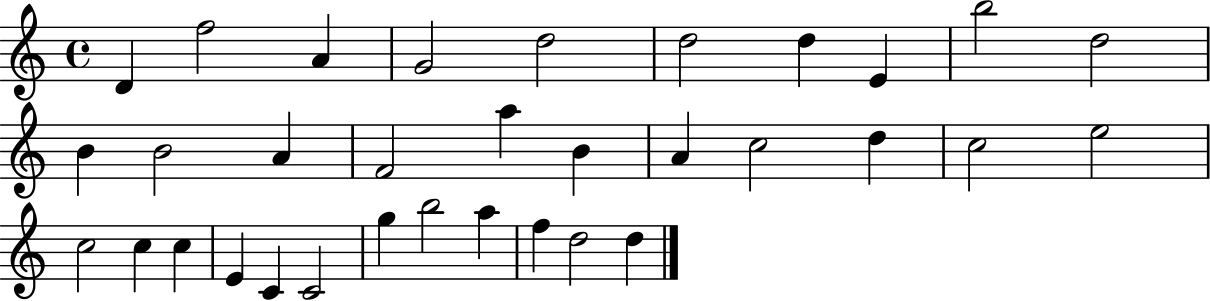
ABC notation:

X:1
T:
M:C
L:1/8
K:C
D2 f4 A2 | G4 d4 | d4 d2 E2 | b4 d4 |
B2 B4 A2 | F4 a2 B2 | A2 c4 d2 | c4 e4 |
c4 c2 c2 | E2 C2 C4 | g2 b4 a2 | f2 d4 d2 |]